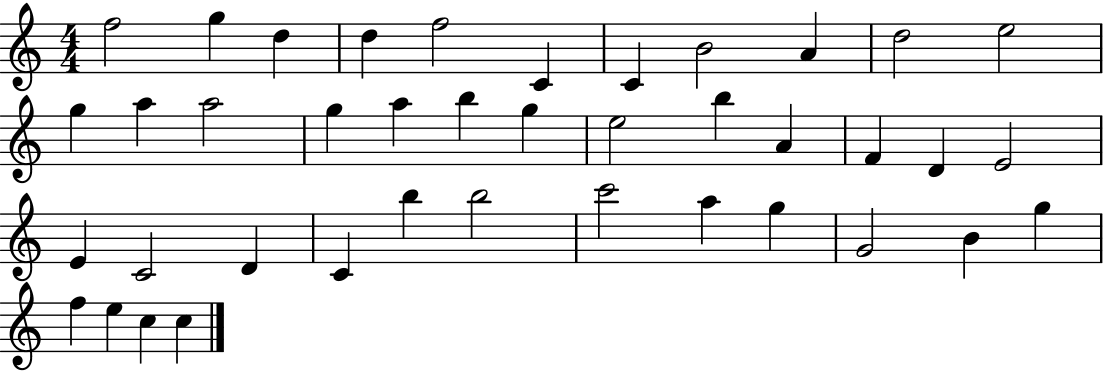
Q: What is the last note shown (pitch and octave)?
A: C5